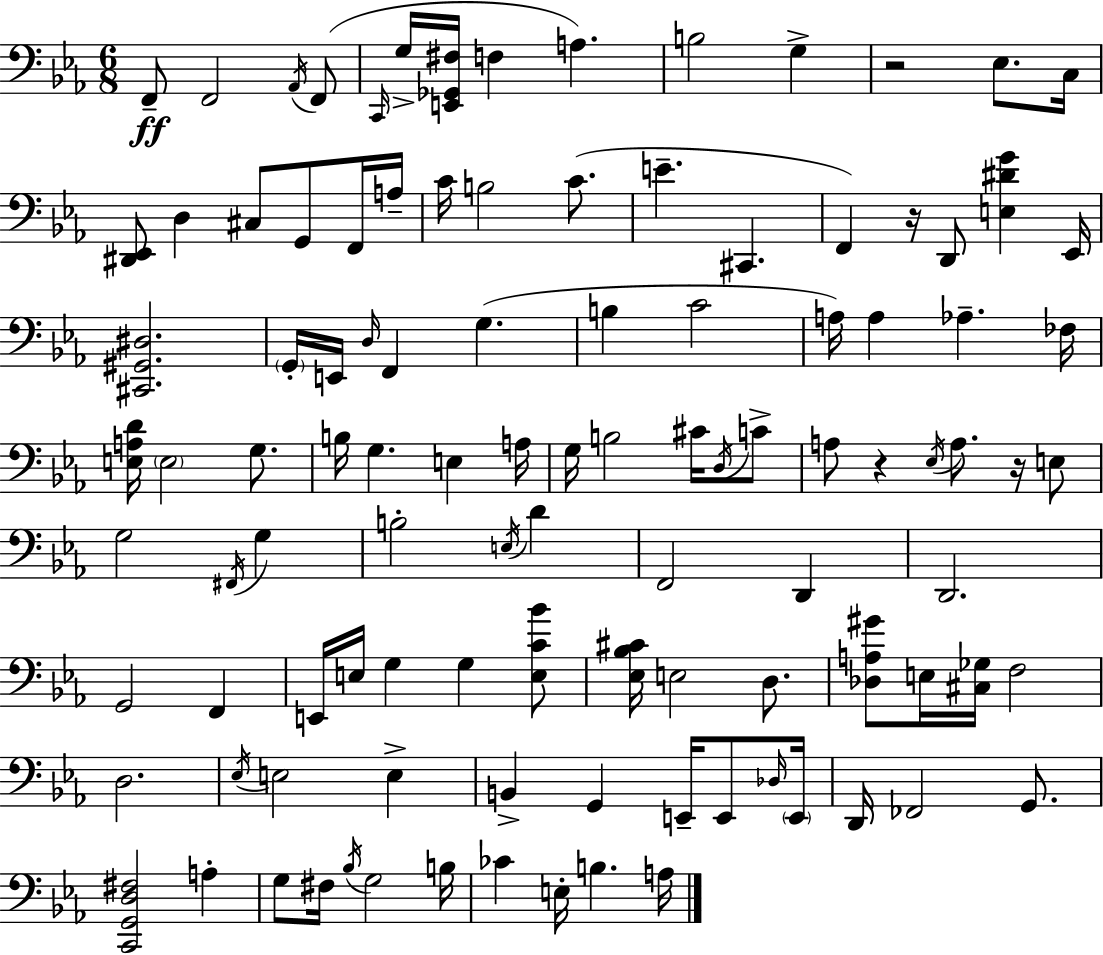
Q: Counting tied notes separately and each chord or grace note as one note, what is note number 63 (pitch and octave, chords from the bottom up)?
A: F2